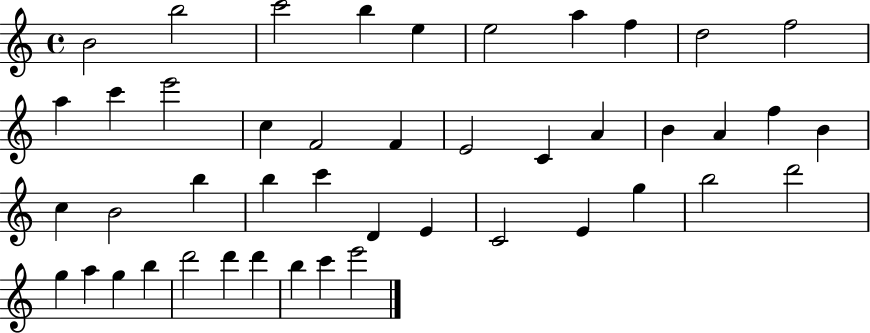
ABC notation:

X:1
T:
M:C
L:1/8
K:C
B4 b4 | c'4 b2 e2 | e4 a2 f2 | d4 f4 |
a2 c'2 e'4 | c2 F4 F2 | E4 C2 A2 | B2 A2 f2 B2 |
c2 B4 b2 | b2 c'2 D2 E2 | C4 E2 g2 | b4 d'4 |
g2 a2 g2 b2 | d'4 d'2 d'2 | b2 c'2 e'4 |]